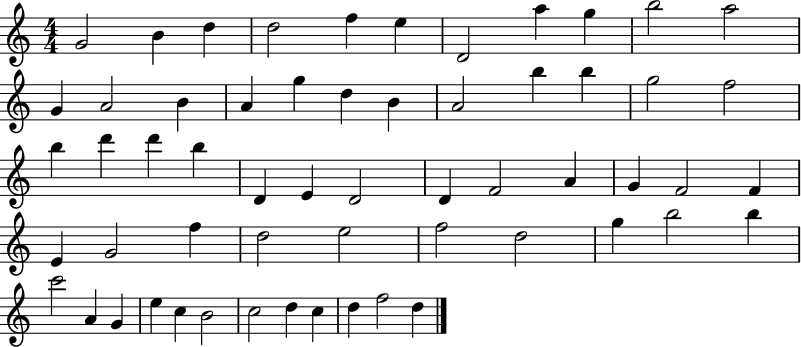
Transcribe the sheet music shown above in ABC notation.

X:1
T:
M:4/4
L:1/8
K:C
G4 B2 d2 | d4 f2 e2 | D4 a2 g2 | b4 a4 |
G2 A4 B2 | A2 g2 d2 B2 | A4 b2 b2 | g4 f4 |
b2 d'2 d'2 b2 | D2 E2 D4 | D2 F4 A2 | G2 F4 F2 |
E2 G4 f2 | d4 e4 | f4 d4 | g2 b4 b2 |
c'4 A2 G2 | e2 c2 B4 | c4 d2 c2 | d2 f4 d2 |]